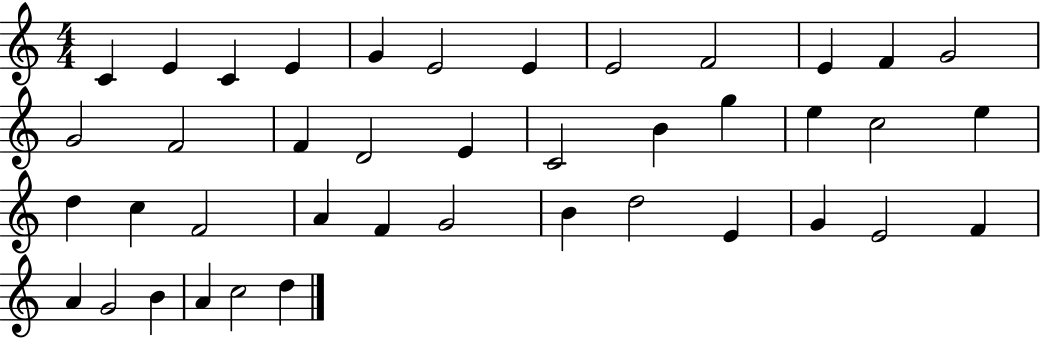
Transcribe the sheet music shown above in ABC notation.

X:1
T:
M:4/4
L:1/8
K:C
C2 E2 C2 E2 | G2 E4 E2 | E4 F4 | E2 F2 G4 |
G4 F4 | F2 D4 E2 | C4 B2 g2 | e2 c4 e2 |
d2 c2 F4 | A2 F2 G4 | B2 d4 E2 | G2 E4 F2 |
A2 G4 B2 | A2 c4 d2 |]